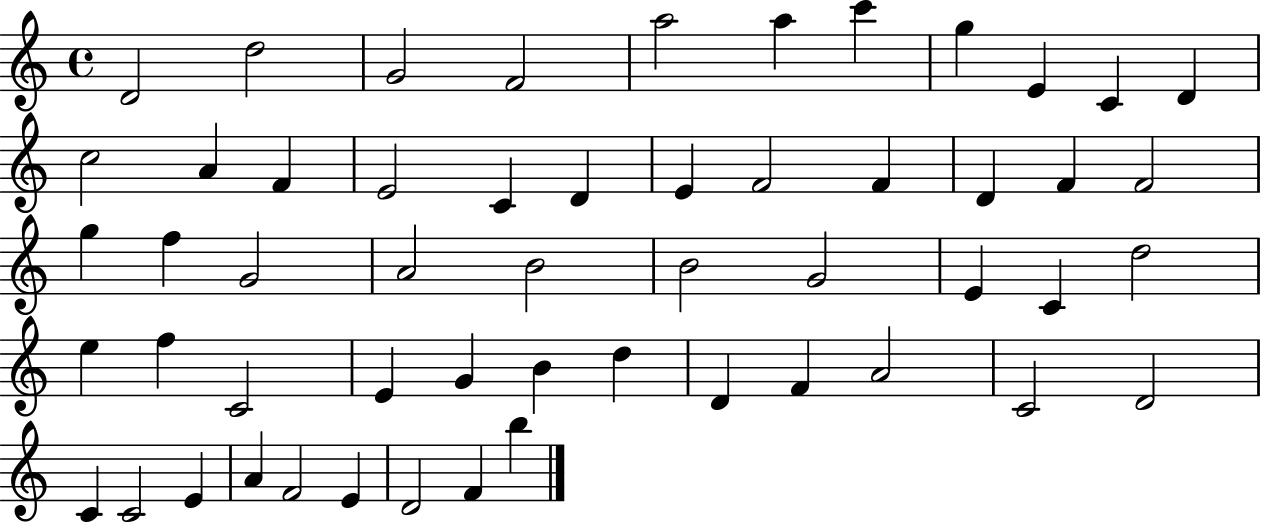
{
  \clef treble
  \time 4/4
  \defaultTimeSignature
  \key c \major
  d'2 d''2 | g'2 f'2 | a''2 a''4 c'''4 | g''4 e'4 c'4 d'4 | \break c''2 a'4 f'4 | e'2 c'4 d'4 | e'4 f'2 f'4 | d'4 f'4 f'2 | \break g''4 f''4 g'2 | a'2 b'2 | b'2 g'2 | e'4 c'4 d''2 | \break e''4 f''4 c'2 | e'4 g'4 b'4 d''4 | d'4 f'4 a'2 | c'2 d'2 | \break c'4 c'2 e'4 | a'4 f'2 e'4 | d'2 f'4 b''4 | \bar "|."
}